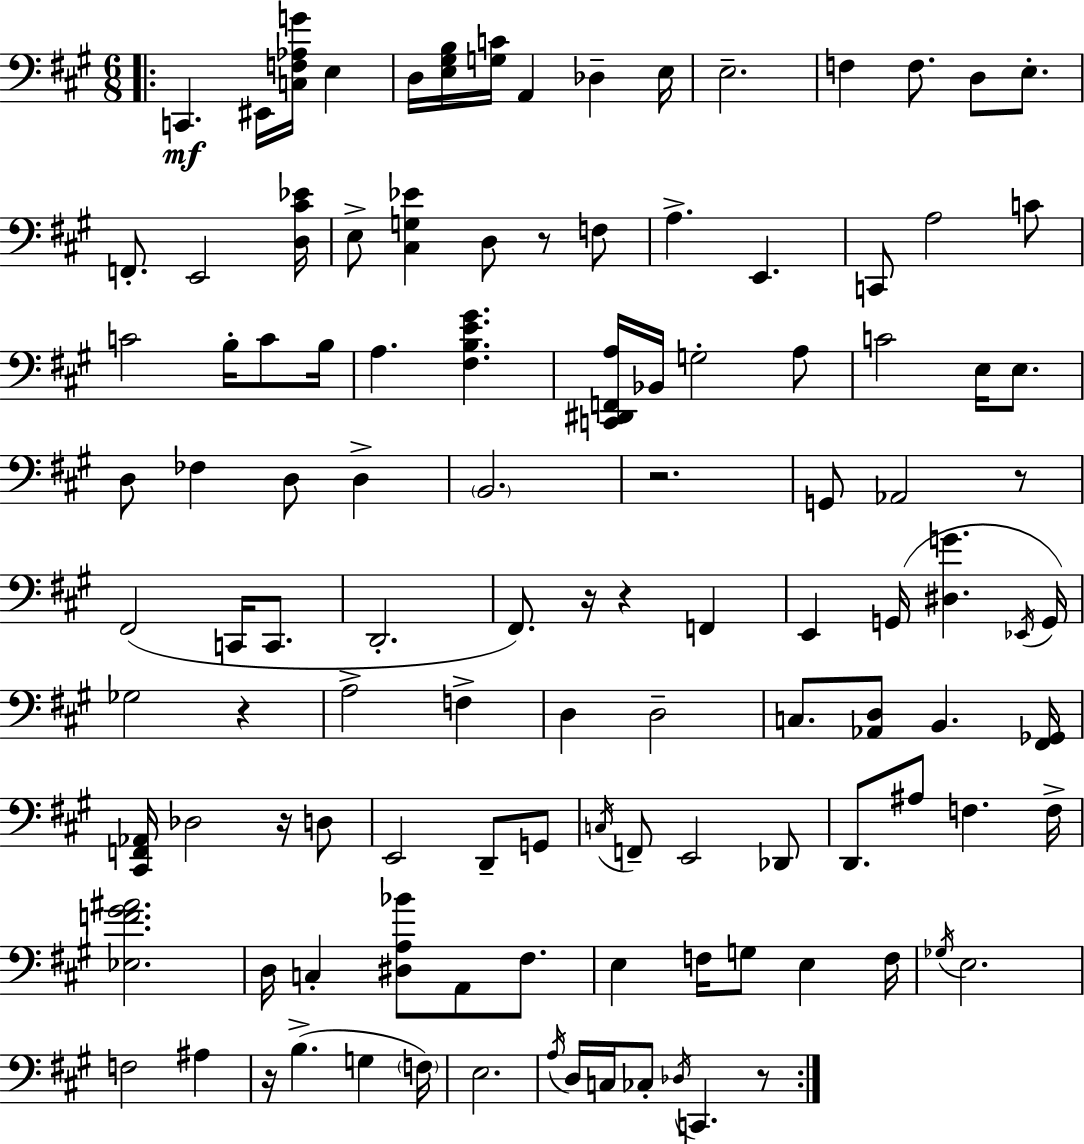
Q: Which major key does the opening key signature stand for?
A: A major